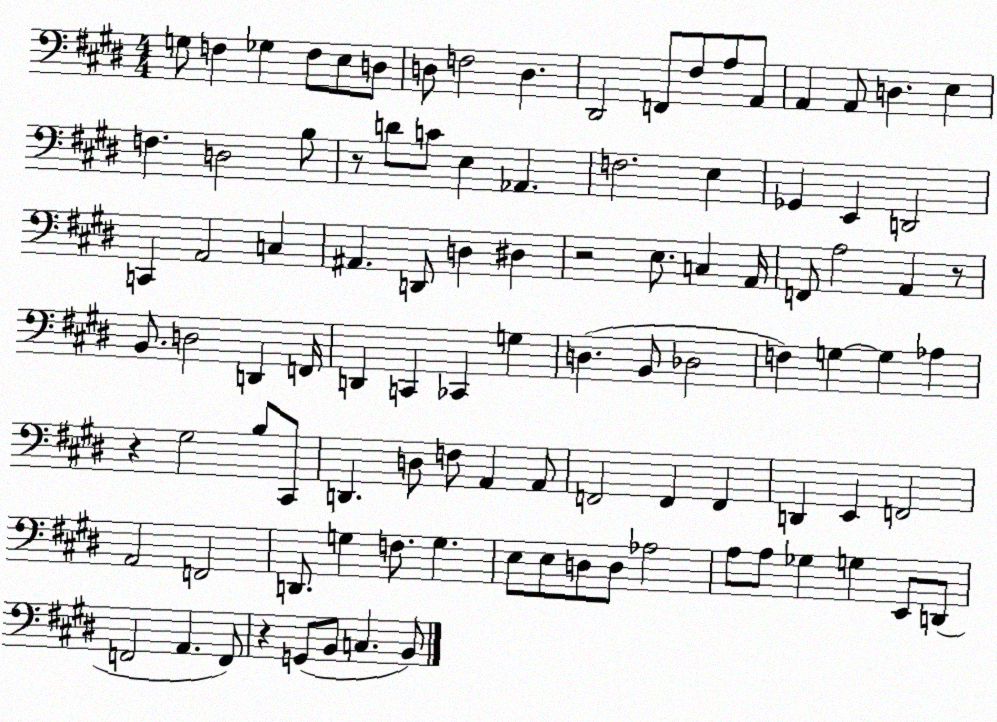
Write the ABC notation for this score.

X:1
T:
M:4/4
L:1/8
K:E clef=bass
=G, =F,2 _G,2 =F, E, =D, | =D, =F,4 =D,3 | D,,4 =F,, ^F, A, A,, | A,,2 A,, =D,3 E,2 |
=F,3 =D,4 B, | z =D =C E,2 _A,,3 | =F,6 E,2 | _G,,2 E,,2 =D,,4 |
=C,,2 A,,4 =C,2 | ^A,,3 =D,, =D,2 ^D,2 | z4 E,3/2 =C,2 A,,/2 | =F,, A,4 A,,2 z |
B,,3/2 =D,4 =D,,2 =F,,/2 | =D,,2 =C,,2 _C,,2 =G,2 | (=D,3 B,, _D,4 | =F,2) =G,2- =G,2 _A,2 |
z2 G,4 B, C,, | =D,,3 =D, =F, A,,2 A,, | =F,,4 =F,,2 =F,,2 | =D,,2 E,,2 =F,,4 |
A,,4 =F,,4 | =D,,3/2 =G,2 =F,3/2 =G,3 | E, E, =D, =D, _A,4 | A, A, _G,2 =G,2 E,, (=D,, |
=F,,4 A,,3 =F,,) | z2 (=G,, B,, =C,3 B,,) |]